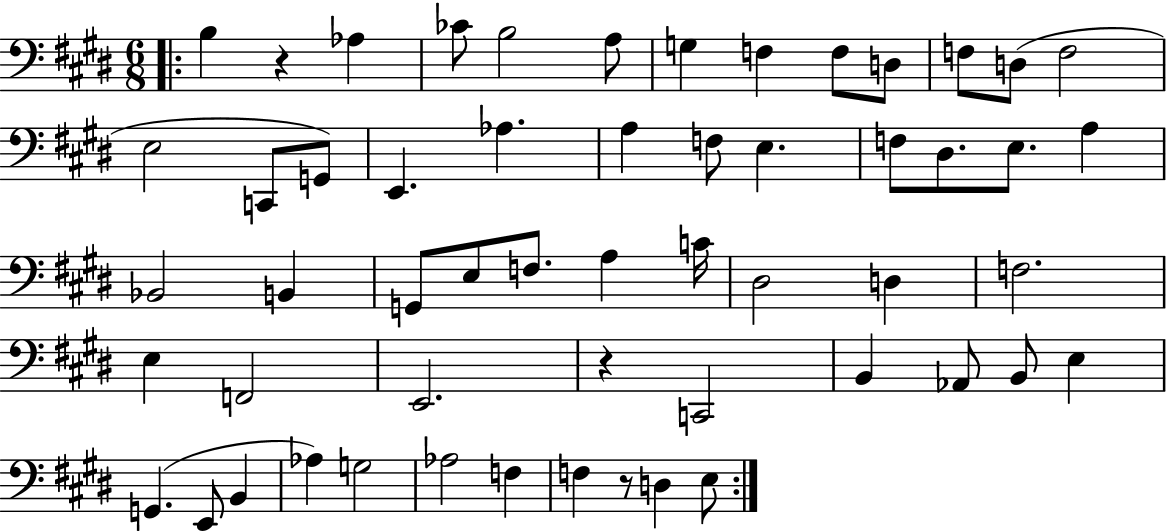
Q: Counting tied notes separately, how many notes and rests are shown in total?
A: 55